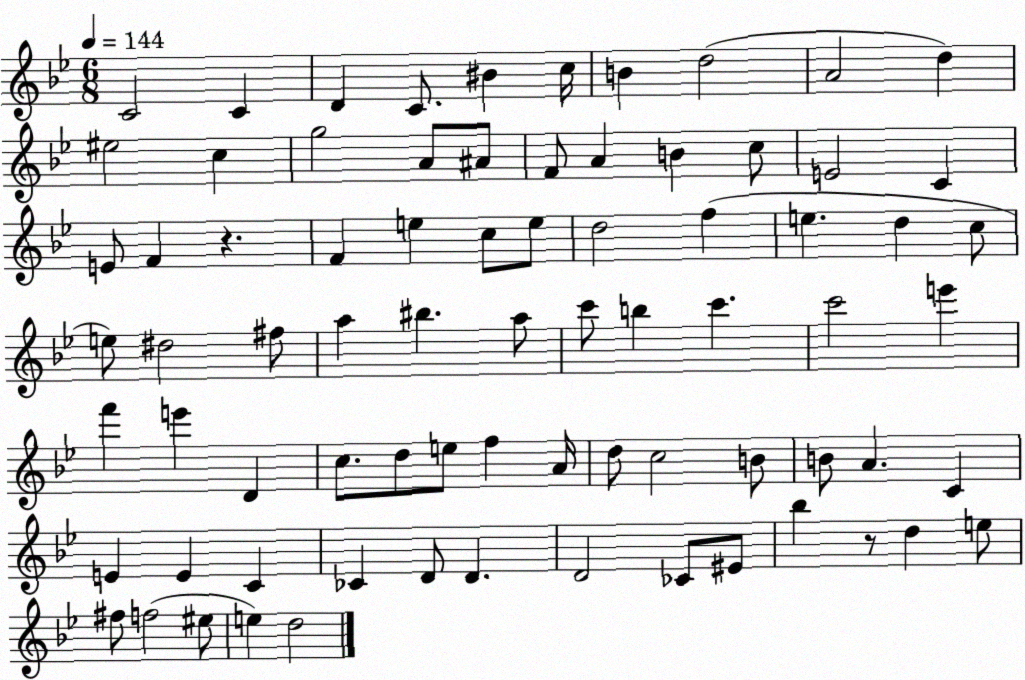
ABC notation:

X:1
T:
M:6/8
L:1/8
Q:1/4=144
K:Bb
C4 C2 | D2 C3/2 ^B2 c/2 | =B2 (d4 | A4 d2) |
^e4 c2 | g4 A ^A | F A2 =B2 c | =E4 C2 |
=E F2 z3 | F2 =e2 c =e | d4 (f2 | =e3 d2 c |
=e) ^d4 ^f | a2 ^b3 a | c' =b2 c'3 | c'4 =e'2 |
f'2 =e'2 D2 | c3/2 d =e f2 A/2 | d c4 =B | =B A3 C2 |
=E2 =E2 C2 | _C2 D D3 | D4 _C ^E | b2 z d2 =e |
^f (=f4 ^e | =e2) d4 |]